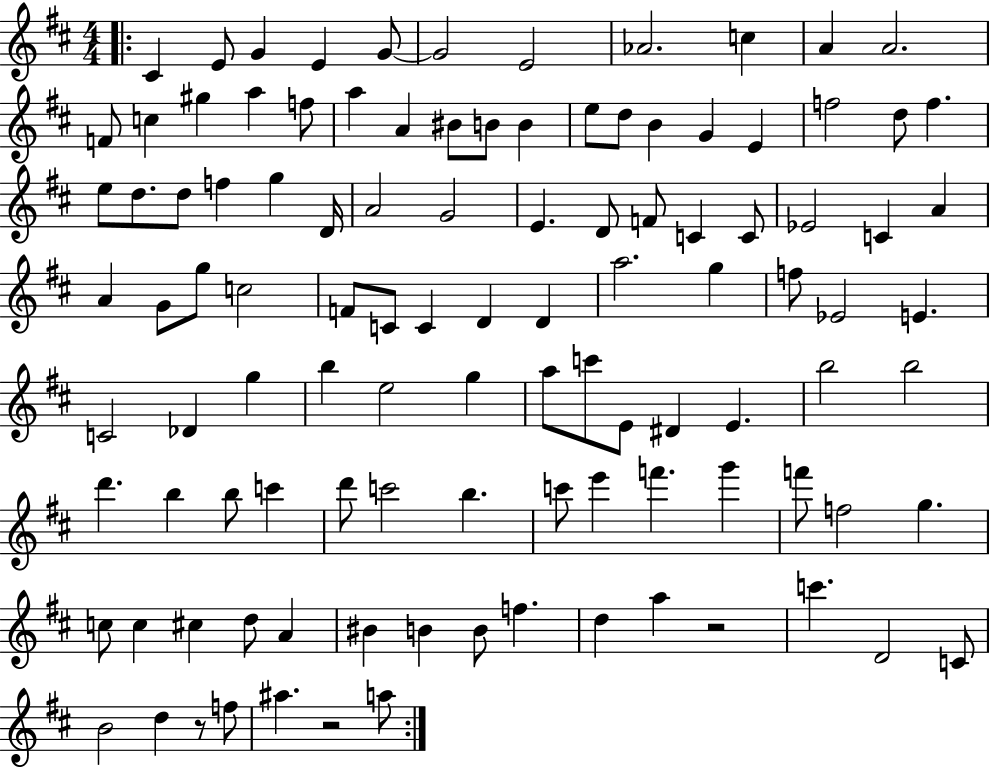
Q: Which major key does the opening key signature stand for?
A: D major